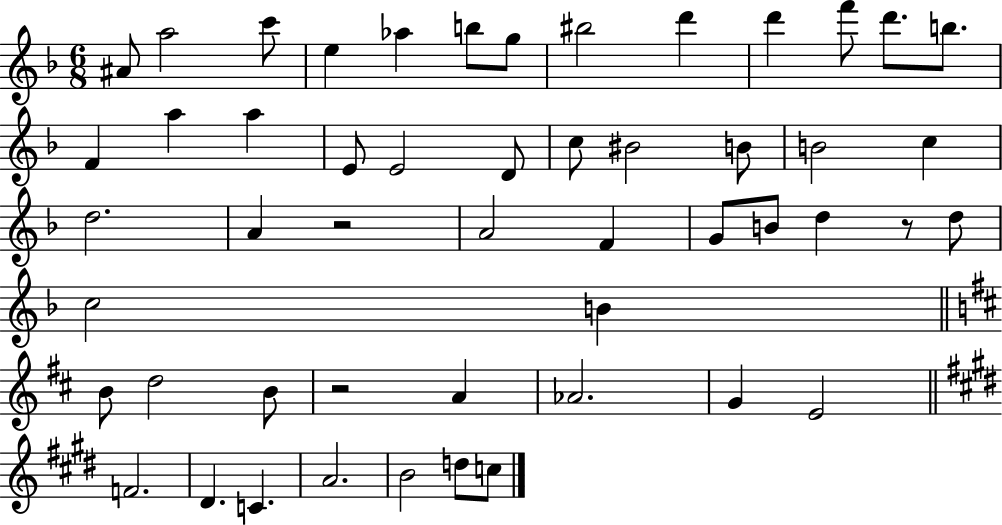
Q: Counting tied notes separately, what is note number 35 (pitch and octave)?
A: B4